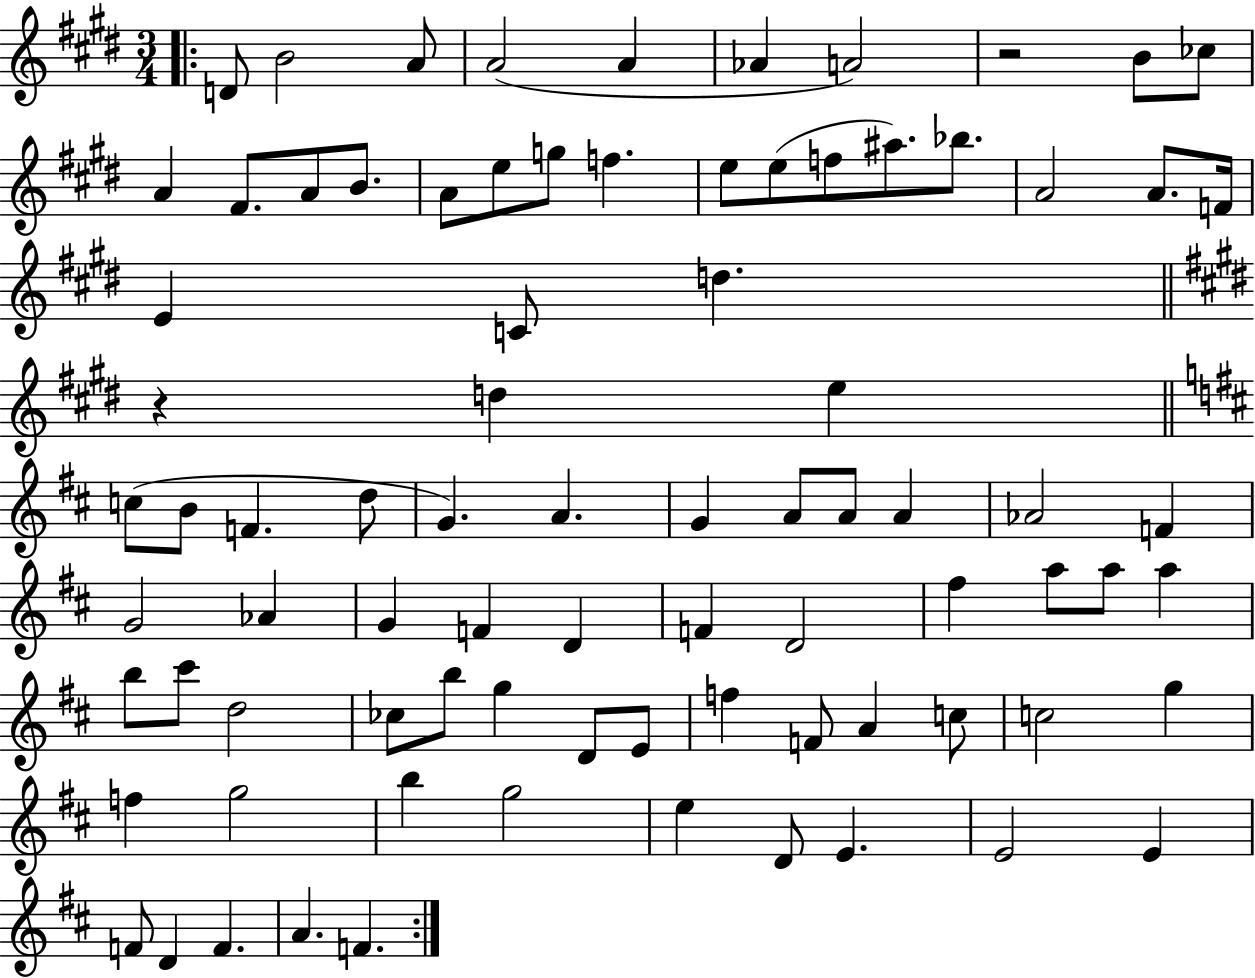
D4/e B4/h A4/e A4/h A4/q Ab4/q A4/h R/h B4/e Cb5/e A4/q F#4/e. A4/e B4/e. A4/e E5/e G5/e F5/q. E5/e E5/e F5/e A#5/e. Bb5/e. A4/h A4/e. F4/s E4/q C4/e D5/q. R/q D5/q E5/q C5/e B4/e F4/q. D5/e G4/q. A4/q. G4/q A4/e A4/e A4/q Ab4/h F4/q G4/h Ab4/q G4/q F4/q D4/q F4/q D4/h F#5/q A5/e A5/e A5/q B5/e C#6/e D5/h Cb5/e B5/e G5/q D4/e E4/e F5/q F4/e A4/q C5/e C5/h G5/q F5/q G5/h B5/q G5/h E5/q D4/e E4/q. E4/h E4/q F4/e D4/q F4/q. A4/q. F4/q.